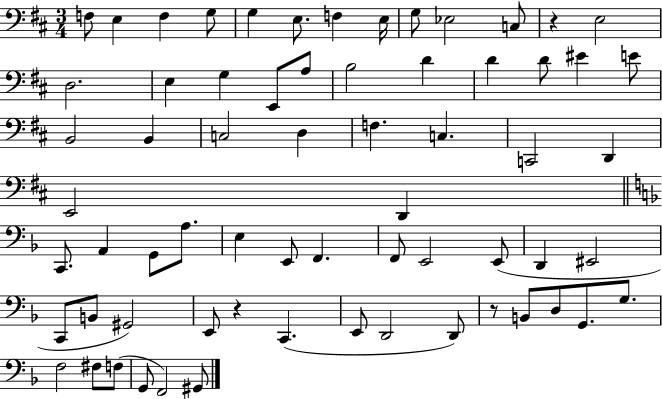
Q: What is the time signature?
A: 3/4